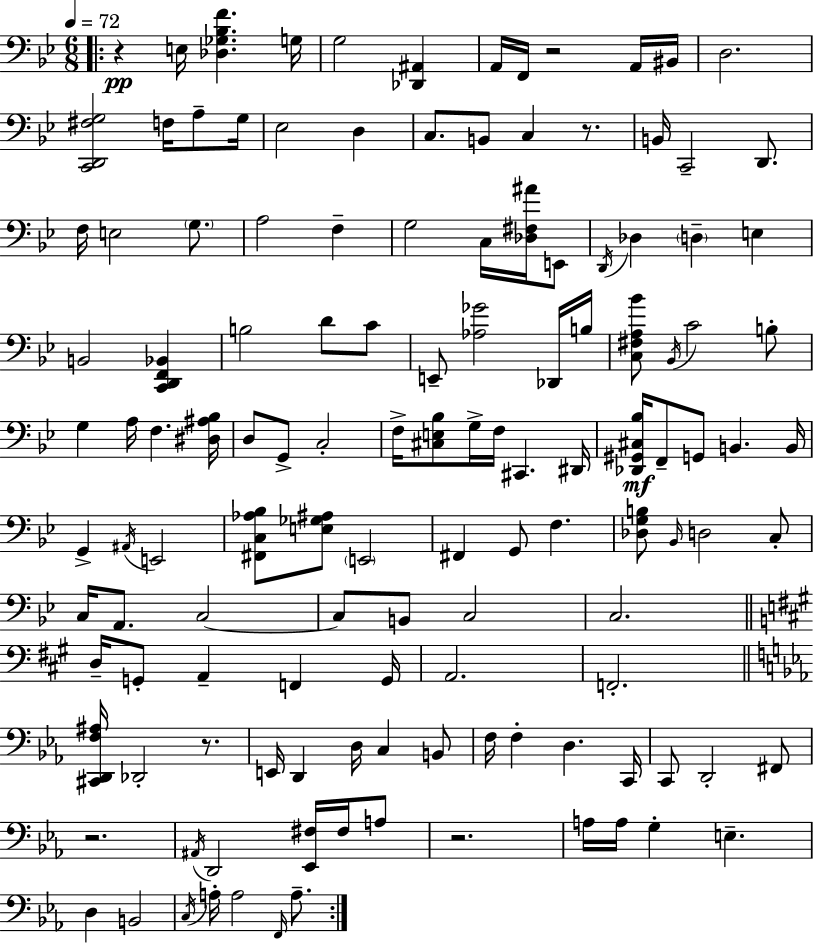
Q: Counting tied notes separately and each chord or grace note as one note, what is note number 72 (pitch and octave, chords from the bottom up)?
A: E2